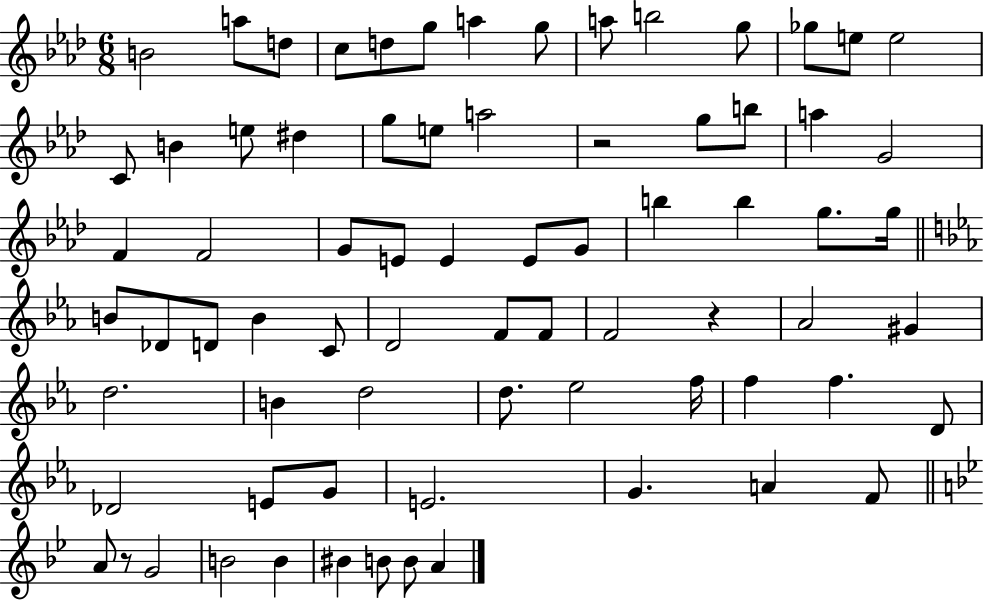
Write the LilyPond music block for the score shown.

{
  \clef treble
  \numericTimeSignature
  \time 6/8
  \key aes \major
  b'2 a''8 d''8 | c''8 d''8 g''8 a''4 g''8 | a''8 b''2 g''8 | ges''8 e''8 e''2 | \break c'8 b'4 e''8 dis''4 | g''8 e''8 a''2 | r2 g''8 b''8 | a''4 g'2 | \break f'4 f'2 | g'8 e'8 e'4 e'8 g'8 | b''4 b''4 g''8. g''16 | \bar "||" \break \key ees \major b'8 des'8 d'8 b'4 c'8 | d'2 f'8 f'8 | f'2 r4 | aes'2 gis'4 | \break d''2. | b'4 d''2 | d''8. ees''2 f''16 | f''4 f''4. d'8 | \break des'2 e'8 g'8 | e'2. | g'4. a'4 f'8 | \bar "||" \break \key g \minor a'8 r8 g'2 | b'2 b'4 | bis'4 b'8 b'8 a'4 | \bar "|."
}